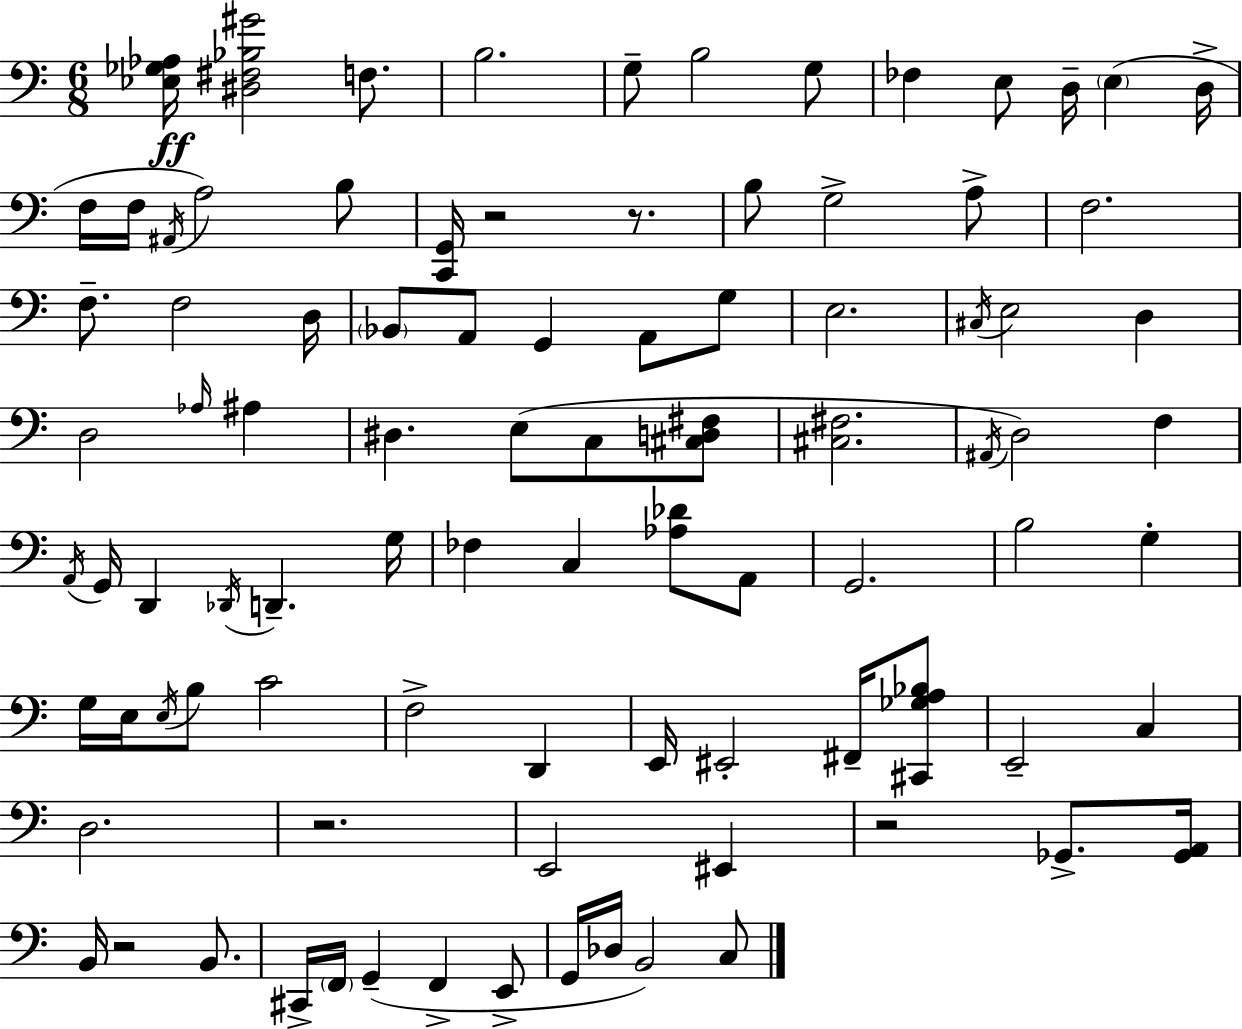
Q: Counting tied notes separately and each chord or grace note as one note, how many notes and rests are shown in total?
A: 92